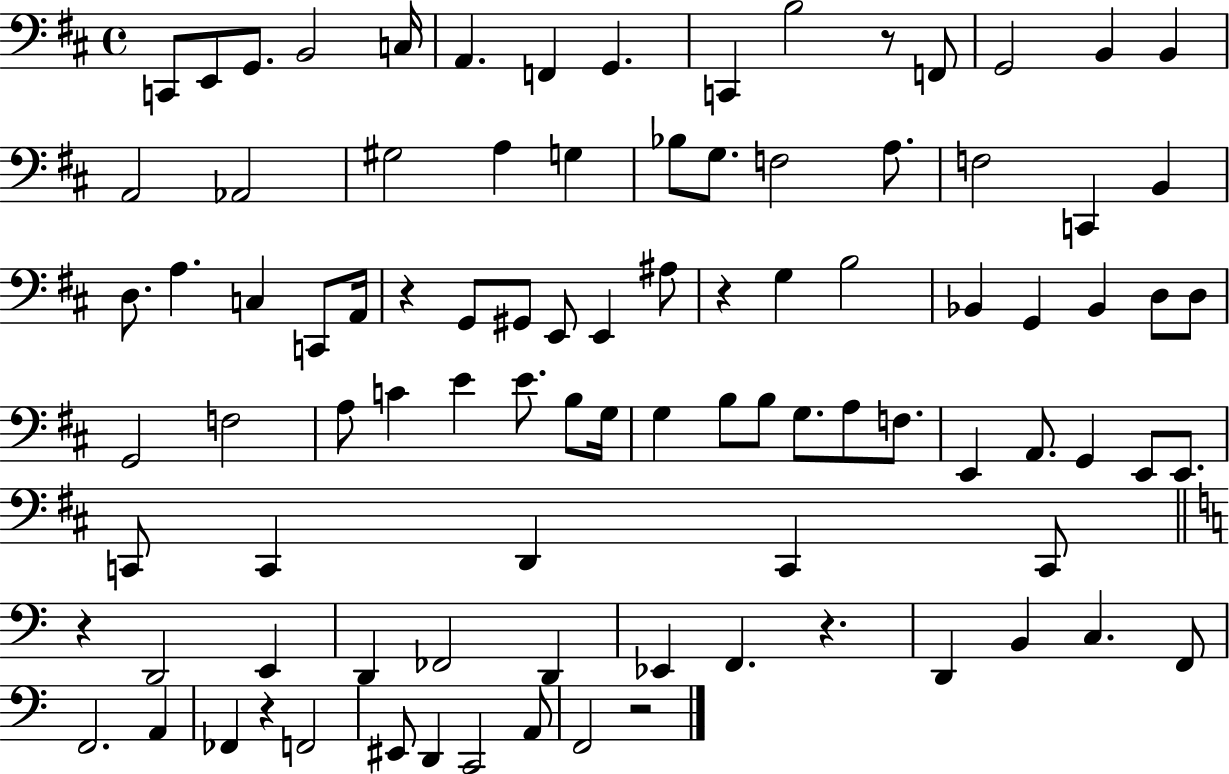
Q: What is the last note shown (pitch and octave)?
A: F2